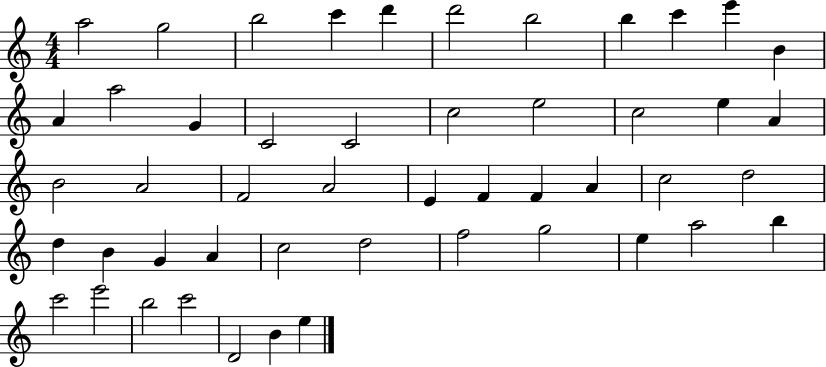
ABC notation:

X:1
T:
M:4/4
L:1/8
K:C
a4 g4 | b4 c'2 d'2 | d'4 b4 | b2 c'2 e'2 B2 |
A2 a4 G2 | C4 C4 | c4 e4 | c4 e2 A2 |
B4 A4 | F4 A4 | E2 F2 F2 A2 | c4 d4 |
d2 B2 G2 A2 | c4 d4 | f4 g4 | e2 a4 b2 |
c'4 e'4 | b4 c'4 | D4 B2 e2 |]